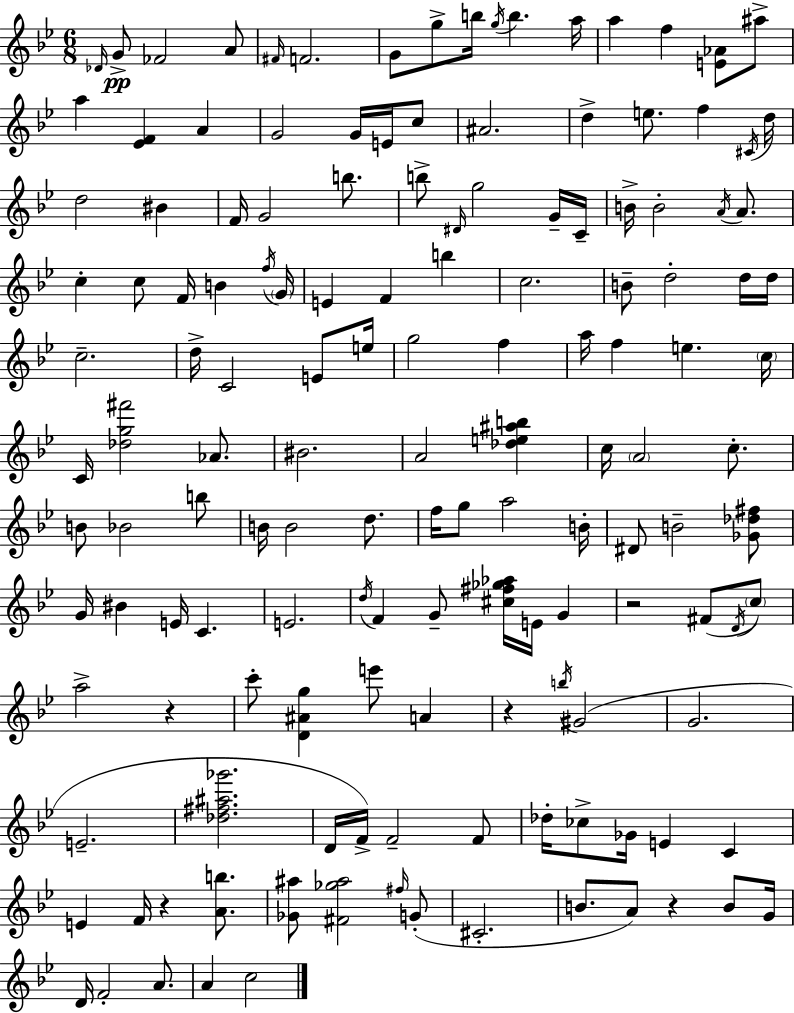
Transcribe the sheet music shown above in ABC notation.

X:1
T:
M:6/8
L:1/8
K:Gm
{_D/2} !pp!!accent!G _F4 A | {^F/2} =F6 | G !accent!g =b/2 {/g/2} =b3 a/2 | a2 f2 [=E_A] !accent!^a |
a2 [EF]2 A2 | G4 G/2 =E/2 c | ^A6 | !accent!d2 =e3/2 f2 {/^C/2} d/2 |
d4 ^B2 | F/2 G4 =b3/2 | !accent!=b {^D/2} g4 !tenuto!G/2 !tenuto!C/2 | !accent!=B/2 .=B4 {/A/2} A3/2 |
.c2 c F/2 =B2 {/f/2} G/2 | =E2 F2 =b2 | c6 | !tenuto!=B .d4 d/2 d/2 |
!tenuto!c6 | !accent!d/2 C4 =E =e/2 | g4 f2 | a/2 f2 =e3 c/2 |
C/2 [_dg^f']4 _A3/2 | ^B6 | A4 [_d=e^a=b]2 | c/2 A4 .c3/2 |
=B _B4 =b | =B/2 =B4 d3/2 | f/2 g a4 .=B/2 | ^D !tenuto!=B4 [_G_d^f] |
G/2 ^B2 =E/2 C3 | =E6 | {/d/2} F2 !tenuto!G [^c^f_g_a]/2 =E/2 =G2 | z4 (^F {/D/2} c) |
!accent!a4 z2 | .c' [D^Ag]2 =e' =A2 | z2 {/=b/2} (^G4 | G6 |
!tenuto!=E6 | [_d^f^a_g']6 | D/2 !accent!F/2) !tenuto!F4 F | ._d/2 !accent!_c _G/2 =E2 =C2 |
=E2 F/2 z2 [A=b]3/2 | [_G^a] [^F_g^a]4 {^f/2} (.=G | .^C6 | =B3/2 A) z2 =B G/2 |
D/2 .F4 A3/2 | A2 c4 |]